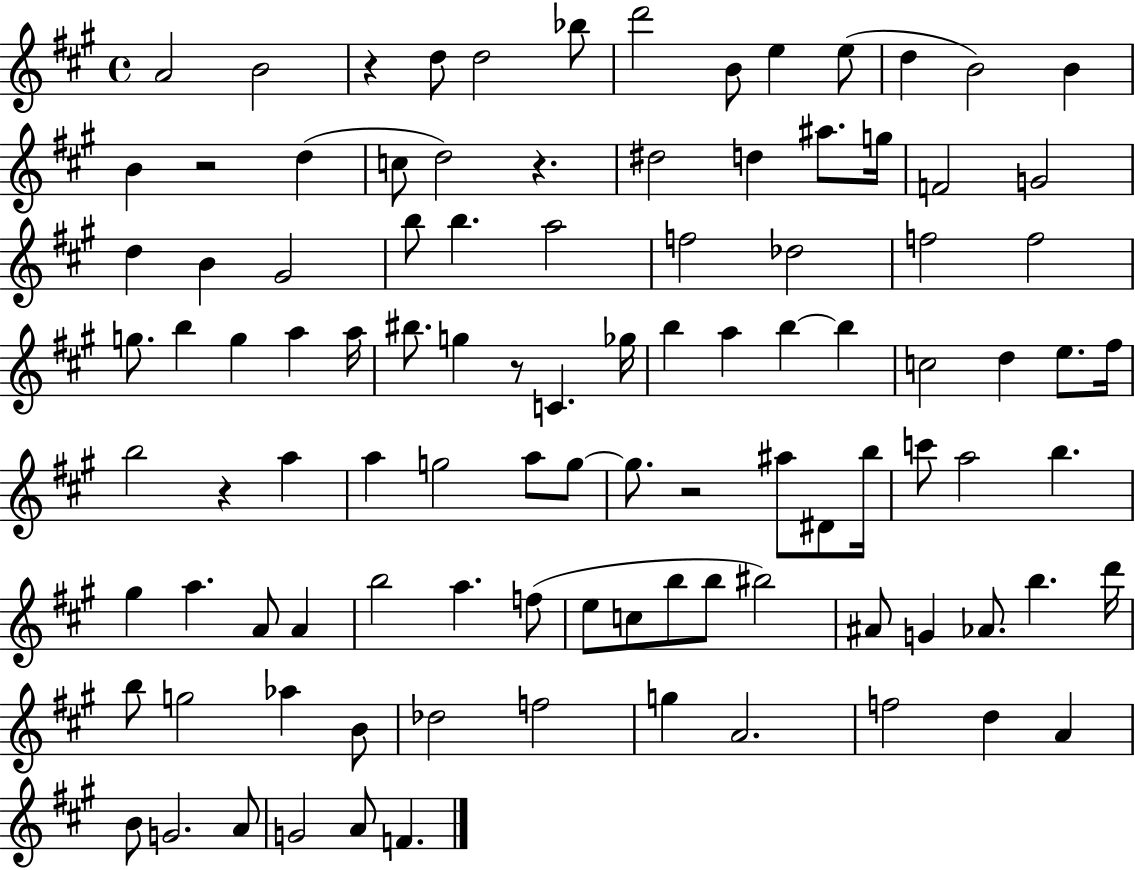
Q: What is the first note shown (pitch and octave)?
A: A4